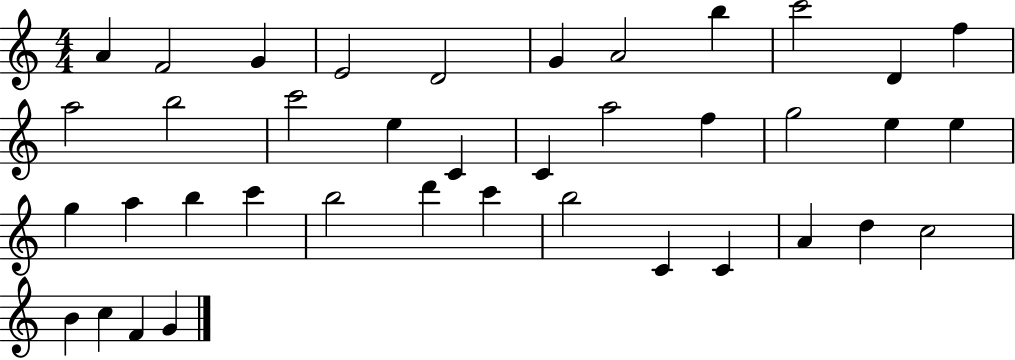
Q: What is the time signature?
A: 4/4